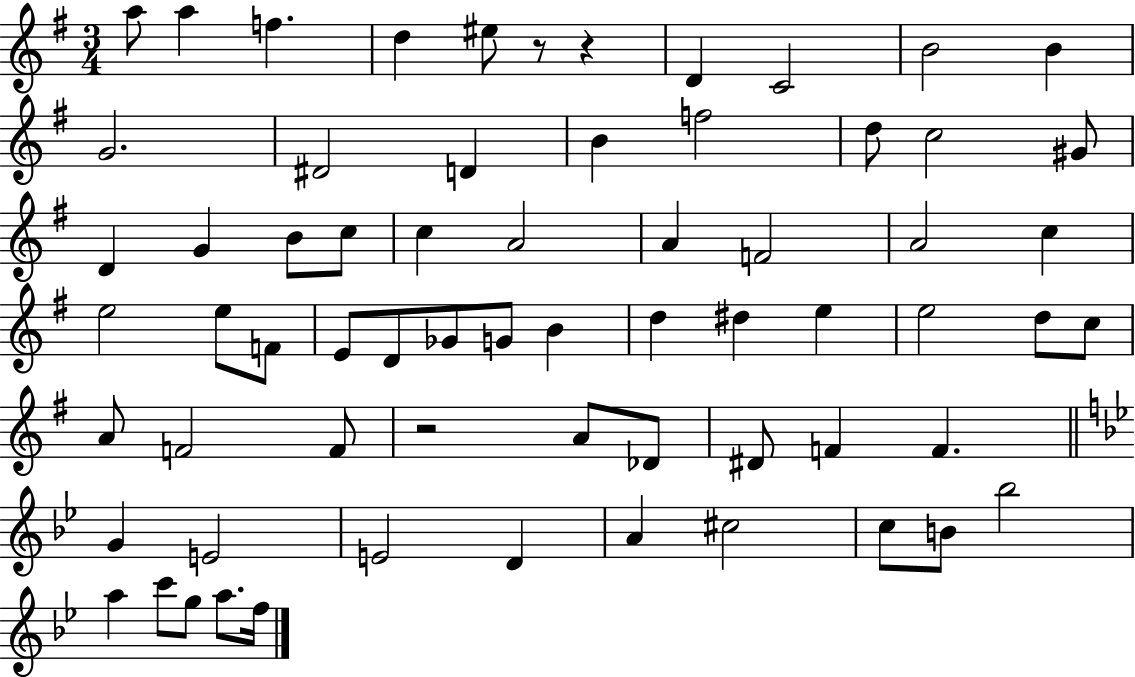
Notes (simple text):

A5/e A5/q F5/q. D5/q E#5/e R/e R/q D4/q C4/h B4/h B4/q G4/h. D#4/h D4/q B4/q F5/h D5/e C5/h G#4/e D4/q G4/q B4/e C5/e C5/q A4/h A4/q F4/h A4/h C5/q E5/h E5/e F4/e E4/e D4/e Gb4/e G4/e B4/q D5/q D#5/q E5/q E5/h D5/e C5/e A4/e F4/h F4/e R/h A4/e Db4/e D#4/e F4/q F4/q. G4/q E4/h E4/h D4/q A4/q C#5/h C5/e B4/e Bb5/h A5/q C6/e G5/e A5/e. F5/s